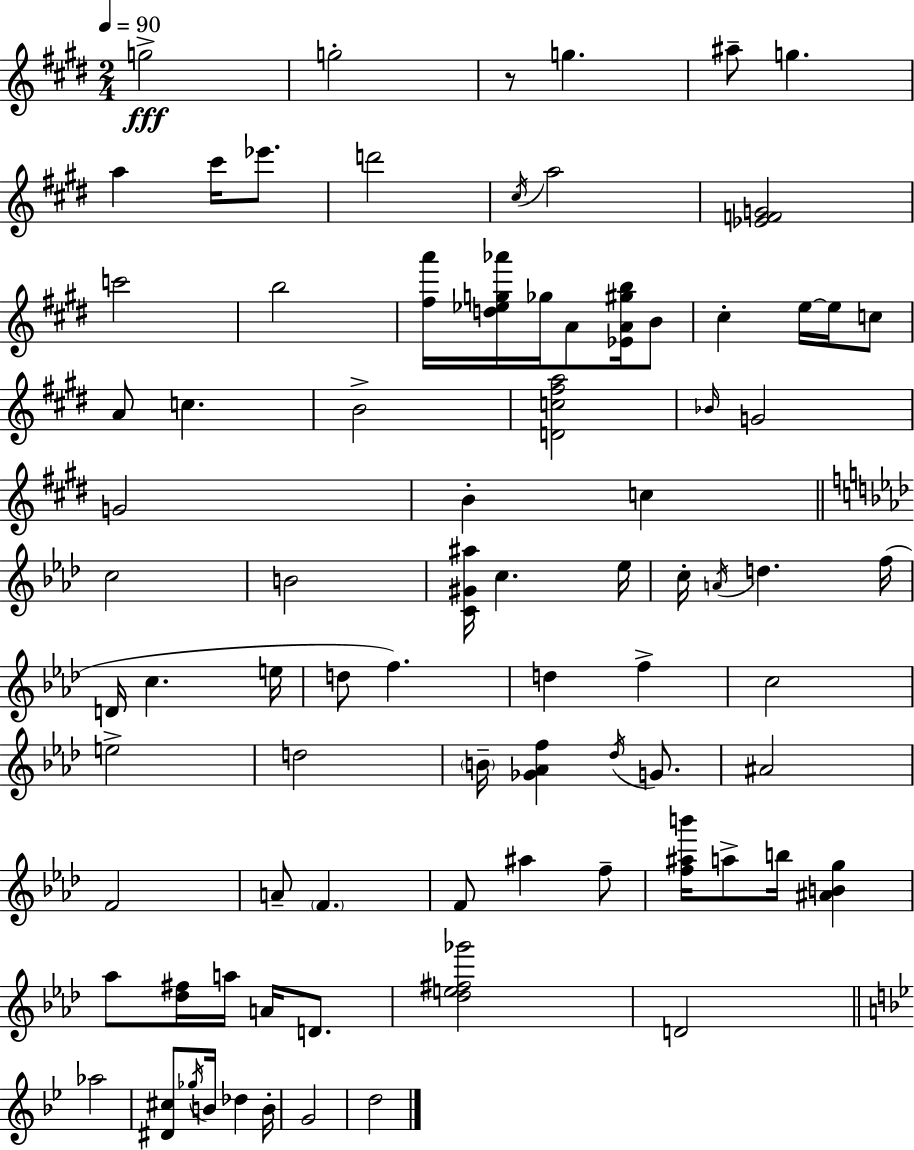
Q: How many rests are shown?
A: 1